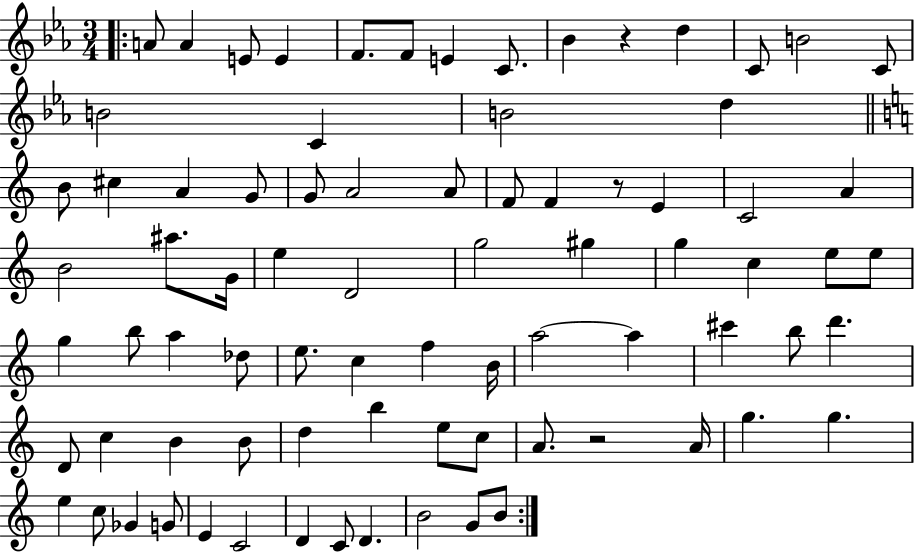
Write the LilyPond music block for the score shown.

{
  \clef treble
  \numericTimeSignature
  \time 3/4
  \key ees \major
  \repeat volta 2 { \bar ".|:" a'8 a'4 e'8 e'4 | f'8. f'8 e'4 c'8. | bes'4 r4 d''4 | c'8 b'2 c'8 | \break b'2 c'4 | b'2 d''4 | \bar "||" \break \key c \major b'8 cis''4 a'4 g'8 | g'8 a'2 a'8 | f'8 f'4 r8 e'4 | c'2 a'4 | \break b'2 ais''8. g'16 | e''4 d'2 | g''2 gis''4 | g''4 c''4 e''8 e''8 | \break g''4 b''8 a''4 des''8 | e''8. c''4 f''4 b'16 | a''2~ a''4 | cis'''4 b''8 d'''4. | \break d'8 c''4 b'4 b'8 | d''4 b''4 e''8 c''8 | a'8. r2 a'16 | g''4. g''4. | \break e''4 c''8 ges'4 g'8 | e'4 c'2 | d'4 c'8 d'4. | b'2 g'8 b'8 | \break }
}